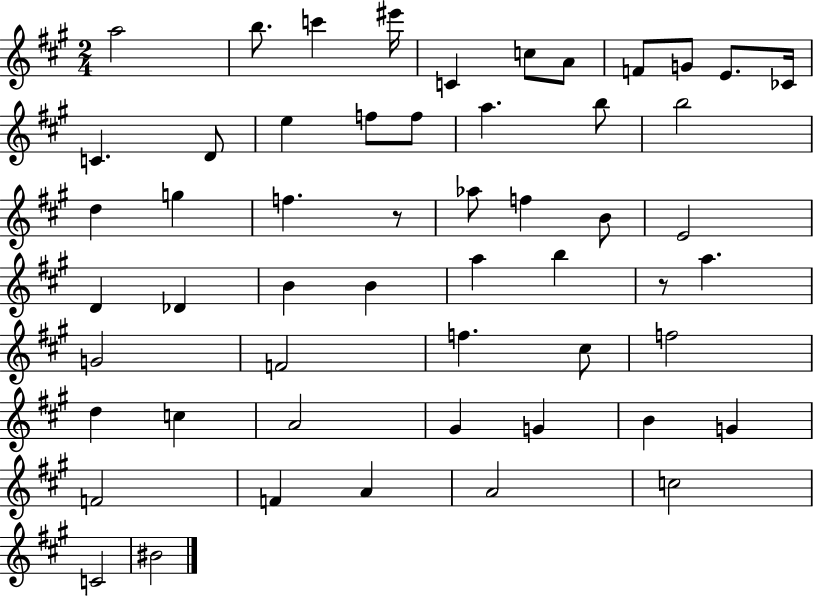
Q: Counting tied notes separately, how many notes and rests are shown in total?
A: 54